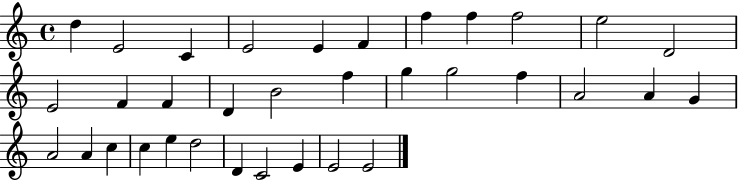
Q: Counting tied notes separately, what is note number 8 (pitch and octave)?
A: F5